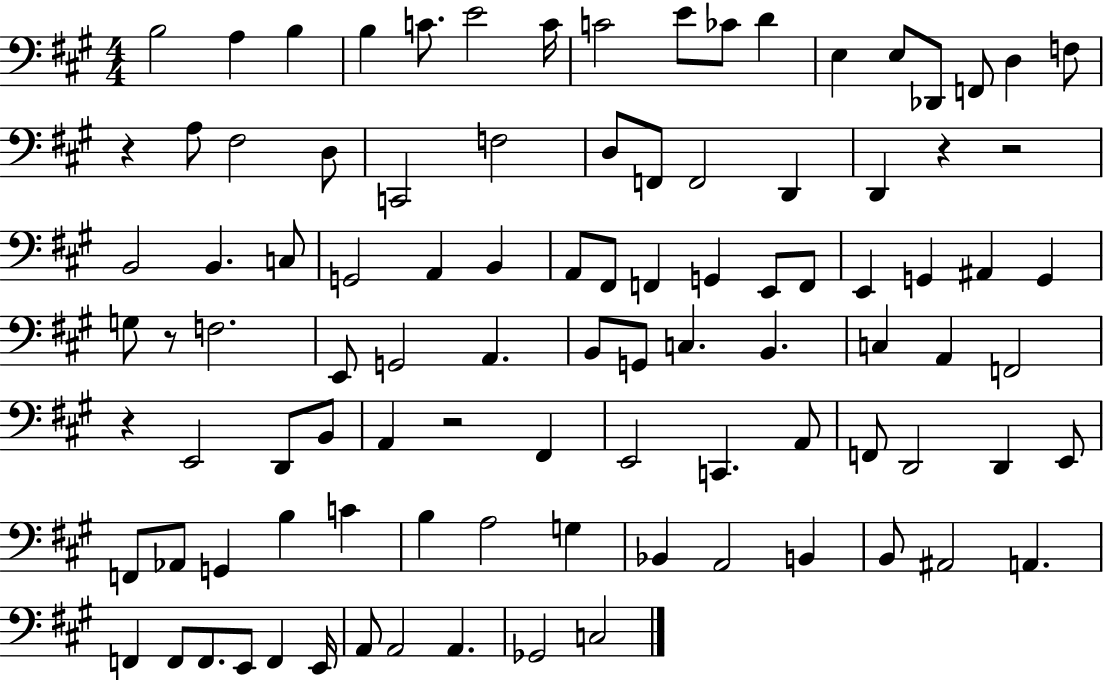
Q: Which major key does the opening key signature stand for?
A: A major